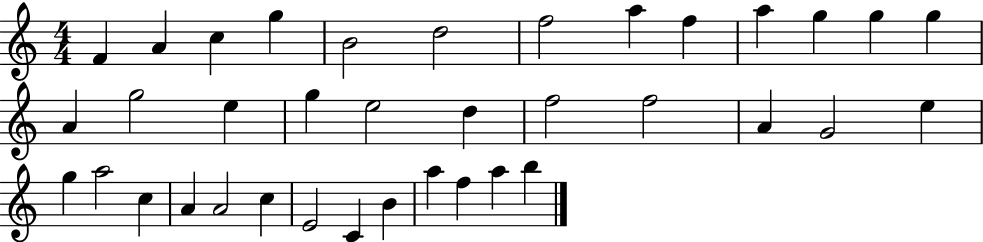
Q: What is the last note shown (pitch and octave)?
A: B5